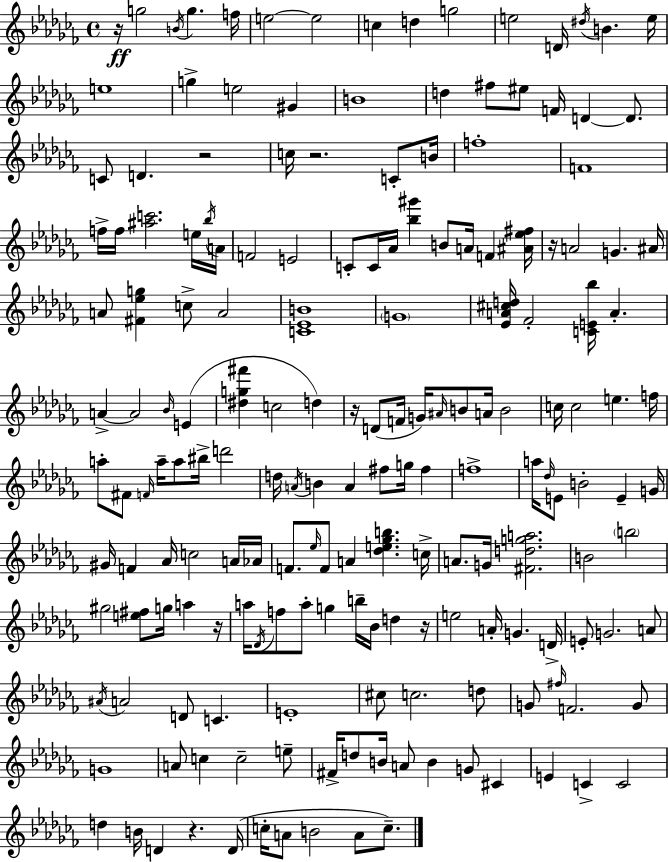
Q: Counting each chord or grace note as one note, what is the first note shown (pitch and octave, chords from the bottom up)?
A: G5